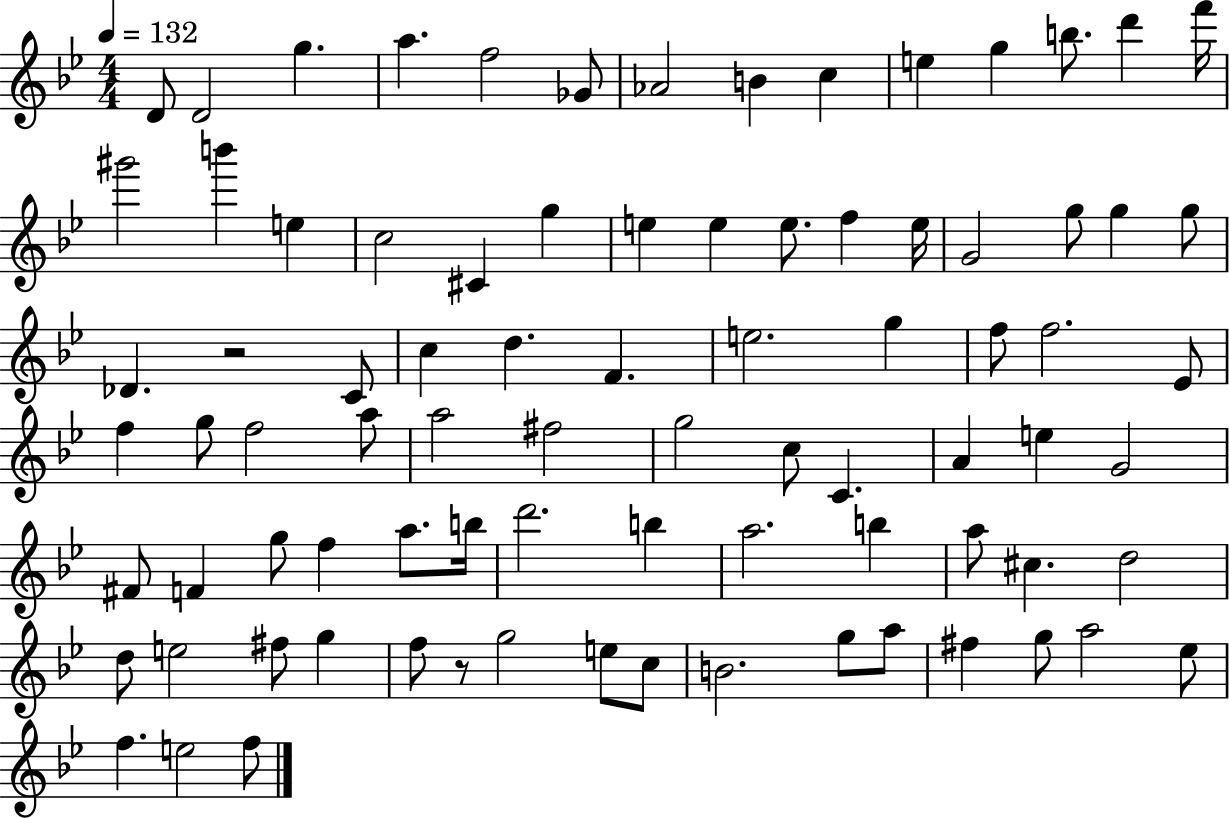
{
  \clef treble
  \numericTimeSignature
  \time 4/4
  \key bes \major
  \tempo 4 = 132
  d'8 d'2 g''4. | a''4. f''2 ges'8 | aes'2 b'4 c''4 | e''4 g''4 b''8. d'''4 f'''16 | \break gis'''2 b'''4 e''4 | c''2 cis'4 g''4 | e''4 e''4 e''8. f''4 e''16 | g'2 g''8 g''4 g''8 | \break des'4. r2 c'8 | c''4 d''4. f'4. | e''2. g''4 | f''8 f''2. ees'8 | \break f''4 g''8 f''2 a''8 | a''2 fis''2 | g''2 c''8 c'4. | a'4 e''4 g'2 | \break fis'8 f'4 g''8 f''4 a''8. b''16 | d'''2. b''4 | a''2. b''4 | a''8 cis''4. d''2 | \break d''8 e''2 fis''8 g''4 | f''8 r8 g''2 e''8 c''8 | b'2. g''8 a''8 | fis''4 g''8 a''2 ees''8 | \break f''4. e''2 f''8 | \bar "|."
}